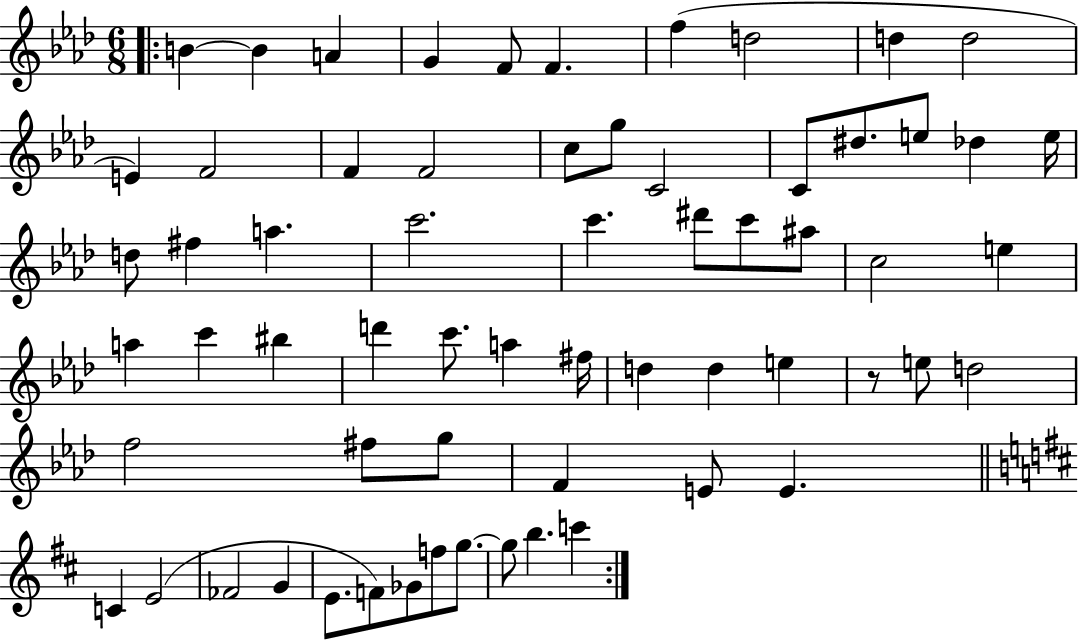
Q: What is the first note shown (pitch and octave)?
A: B4